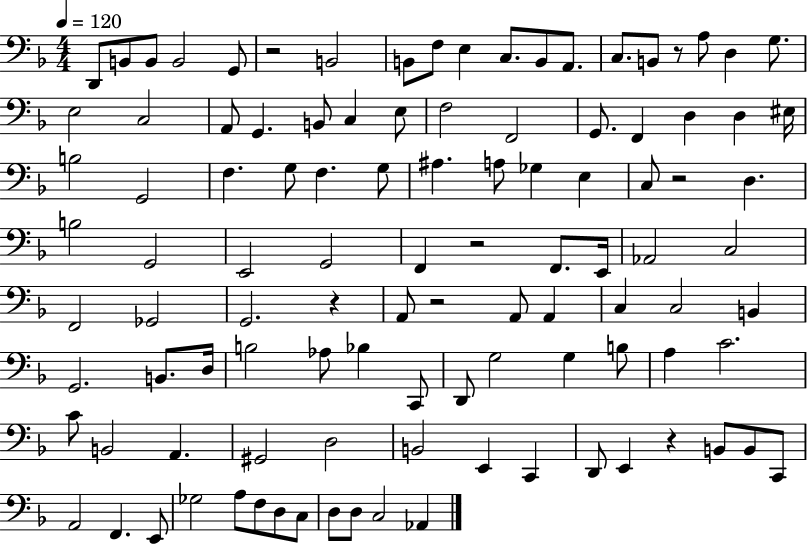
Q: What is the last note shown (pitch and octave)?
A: Ab2